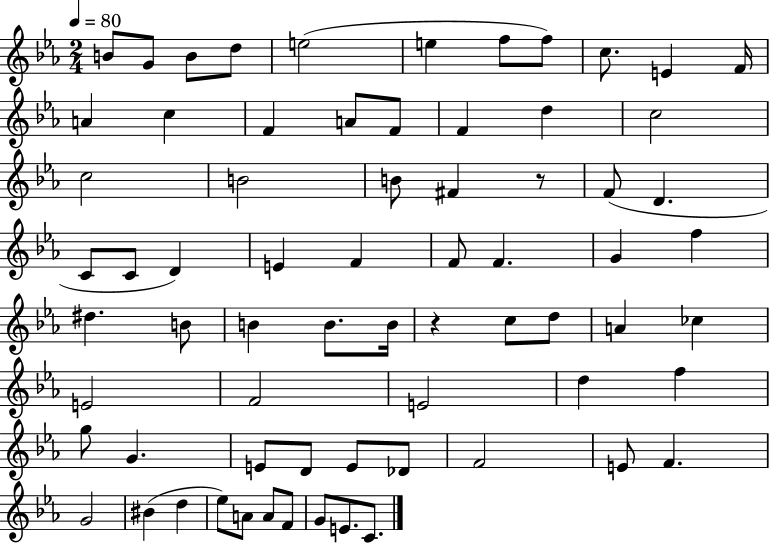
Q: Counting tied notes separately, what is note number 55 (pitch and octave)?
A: F4